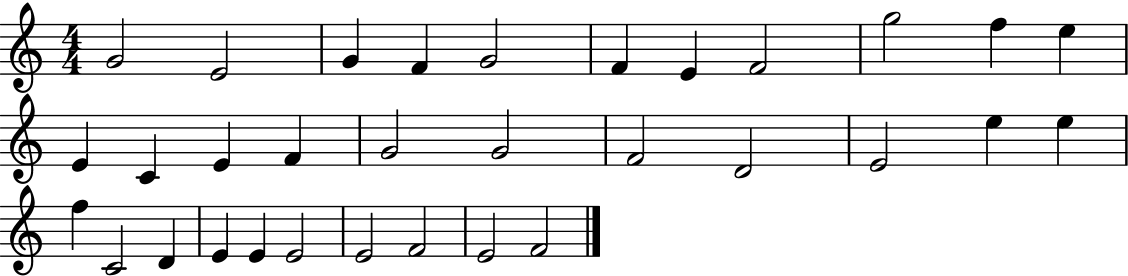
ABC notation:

X:1
T:
M:4/4
L:1/8
K:C
G4 E4 | G2 F2 G4 | F2 E2 F4 | g4 f2 e2 |
E2 C2 E2 F2 | G4 G4 | F4 D4 | E4 e2 e2 |
f2 C4 D2 | E2 E2 E4 | E4 F4 | E4 F4 |]